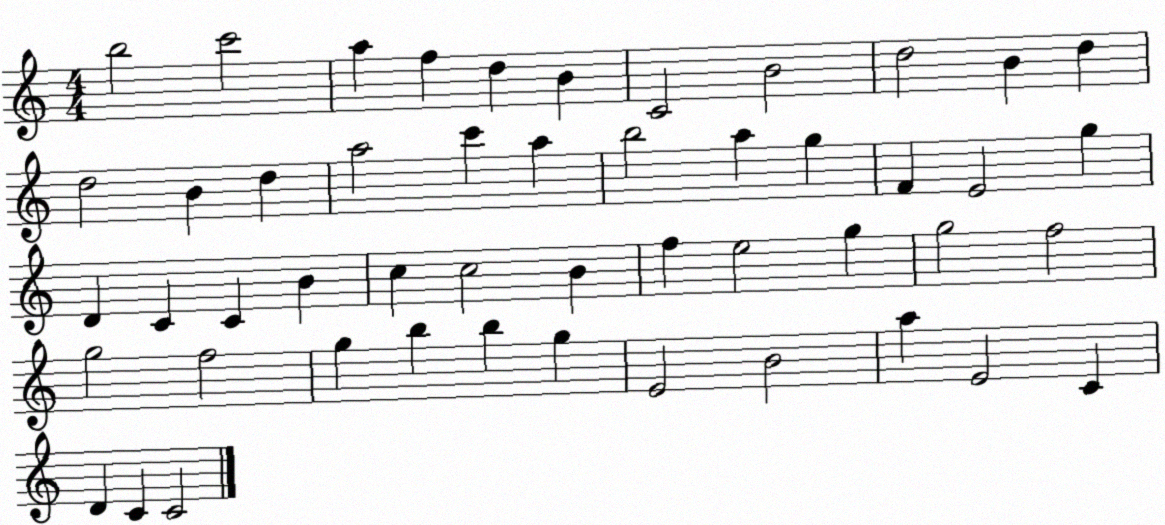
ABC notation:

X:1
T:
M:4/4
L:1/8
K:C
b4 c'4 | a2 f2 d2 B2 | C4 B4 | d4 B2 d2 |
d4 B2 d2 | a4 c'2 a2 | b4 a2 g2 | F2 E4 g2 |
D2 C2 C2 B2 | c2 c4 B2 | f2 e4 g2 | g4 f4 |
g4 f4 | g2 b2 b2 g2 | E4 B4 | a2 E4 C2 |
D2 C2 C4 |]